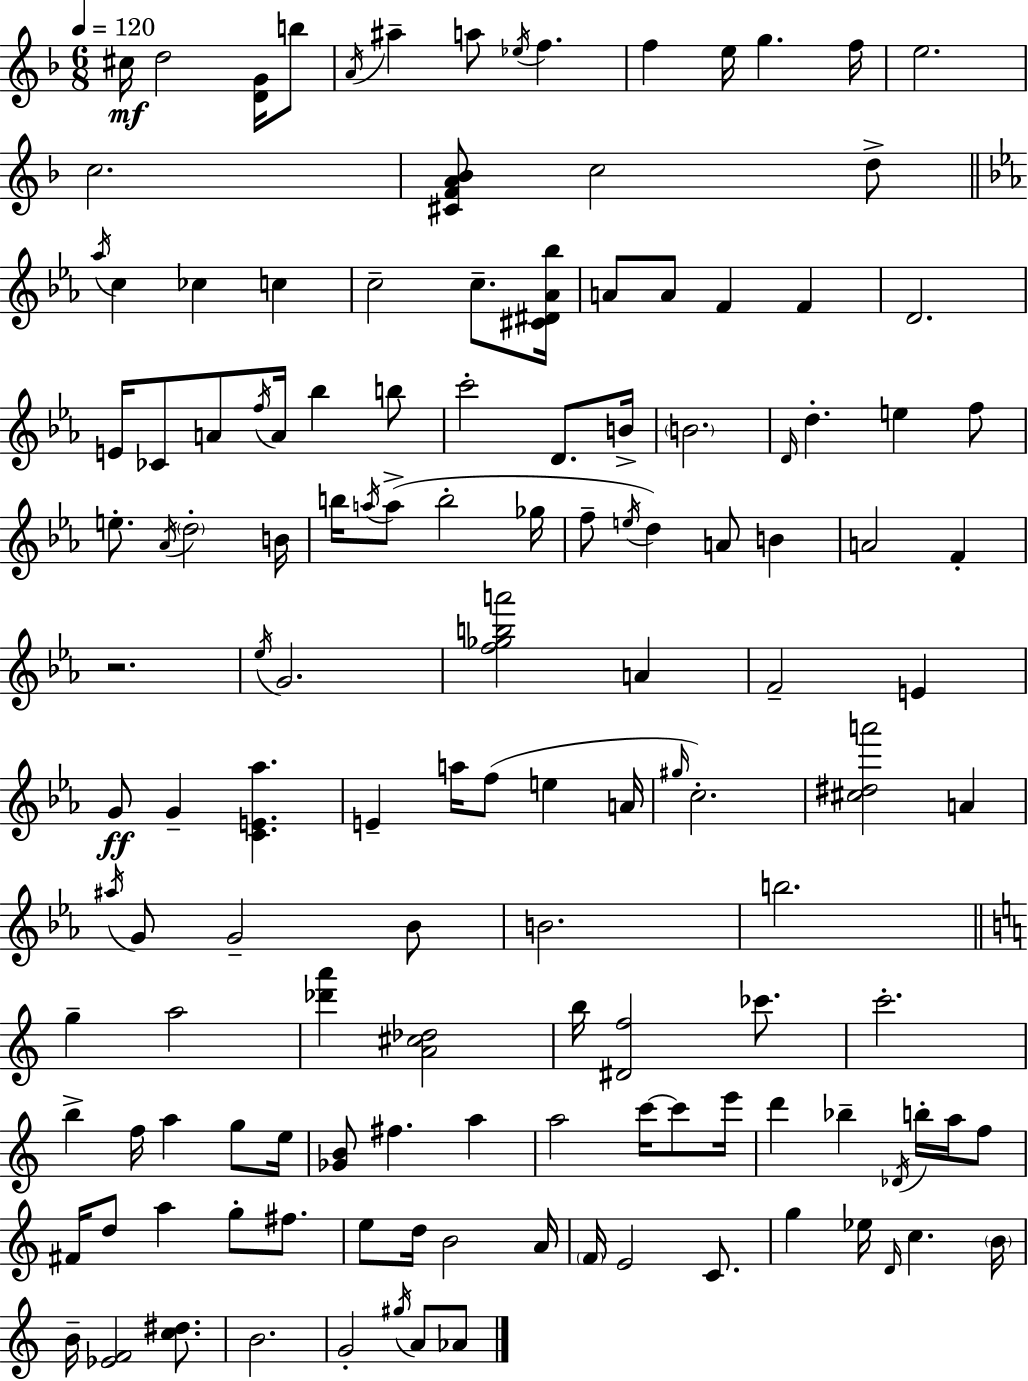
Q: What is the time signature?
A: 6/8